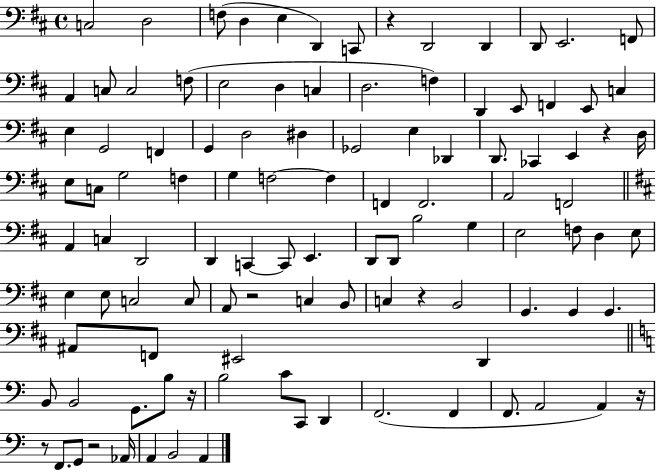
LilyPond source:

{
  \clef bass
  \time 4/4
  \defaultTimeSignature
  \key d \major
  c2 d2 | f8( d4 e4 d,4) c,8 | r4 d,2 d,4 | d,8 e,2. f,8 | \break a,4 c8 c2 f8( | e2 d4 c4 | d2. f4) | d,4 e,8 f,4 e,8 c4 | \break e4 g,2 f,4 | g,4 d2 dis4 | ges,2 e4 des,4 | d,8. ces,4 e,4 r4 d16 | \break e8 c8 g2 f4 | g4 f2~ f4 | f,4 f,2. | a,2 f,2 | \break \bar "||" \break \key d \major a,4 c4 d,2 | d,4 c,4~ c,8 e,4. | d,8 d,8 b2 g4 | e2 f8 d4 e8 | \break e4 e8 c2 c8 | a,8 r2 c4 b,8 | c4 r4 b,2 | g,4. g,4 g,4. | \break ais,8 f,8 eis,2 d,4 | \bar "||" \break \key c \major b,8 b,2 g,8. b8 r16 | b2 c'8 c,8 d,4 | f,2.( f,4 | f,8. a,2 a,4) r16 | \break r8 f,8. g,8 r2 aes,16 | a,4 b,2 a,4 | \bar "|."
}